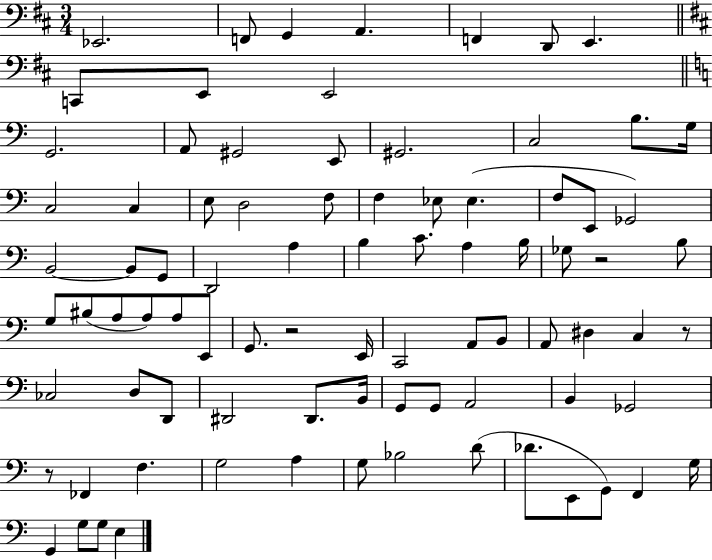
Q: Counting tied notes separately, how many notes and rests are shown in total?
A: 85